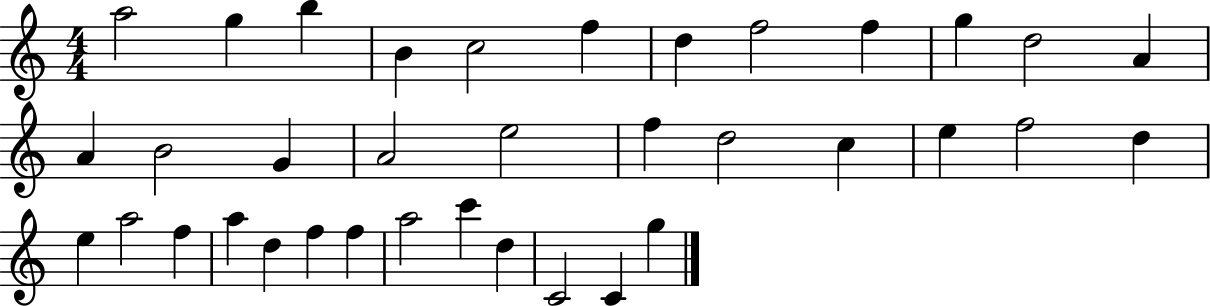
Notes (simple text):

A5/h G5/q B5/q B4/q C5/h F5/q D5/q F5/h F5/q G5/q D5/h A4/q A4/q B4/h G4/q A4/h E5/h F5/q D5/h C5/q E5/q F5/h D5/q E5/q A5/h F5/q A5/q D5/q F5/q F5/q A5/h C6/q D5/q C4/h C4/q G5/q